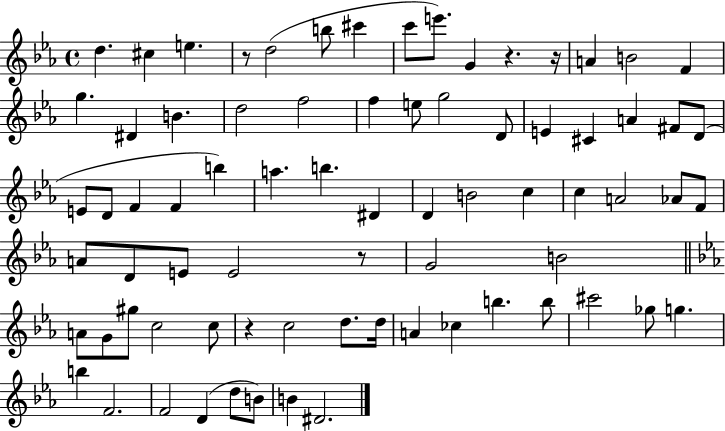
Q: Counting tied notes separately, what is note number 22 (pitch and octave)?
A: E4